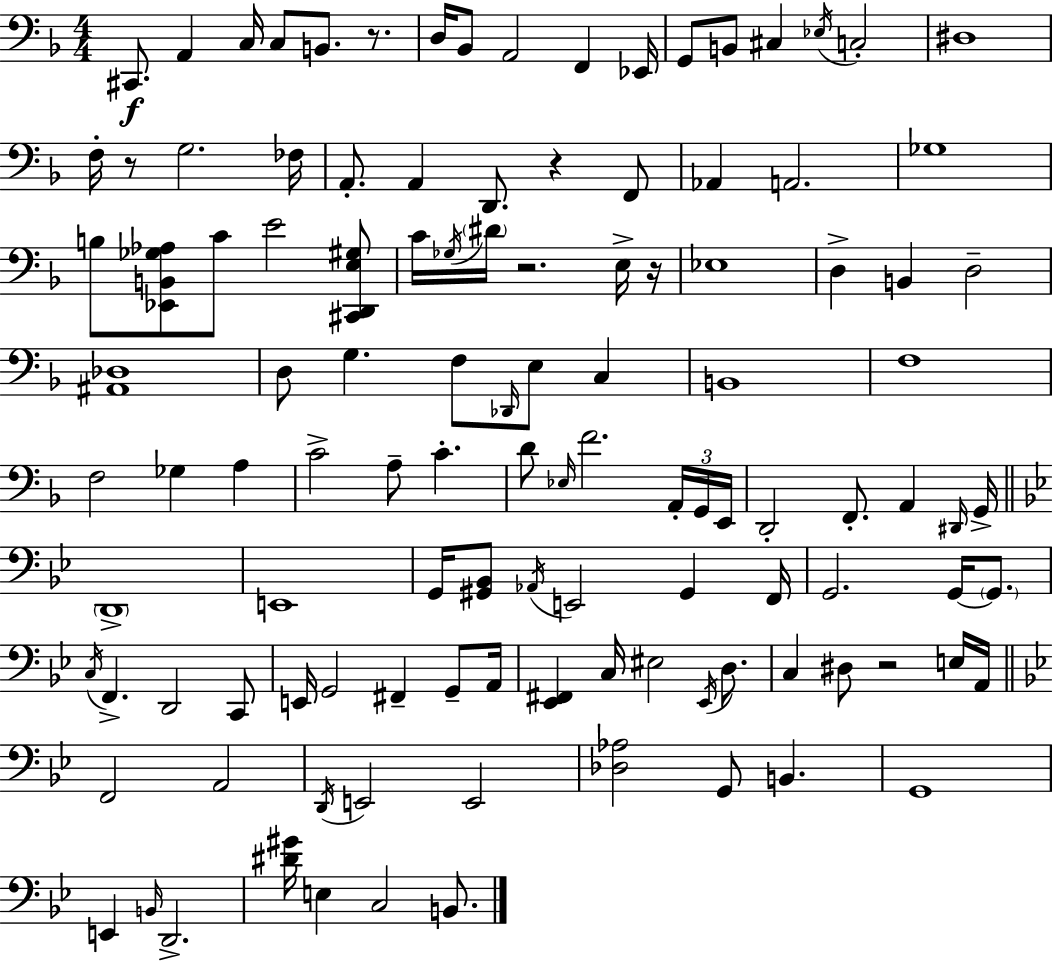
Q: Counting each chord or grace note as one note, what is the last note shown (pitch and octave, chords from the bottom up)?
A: B2